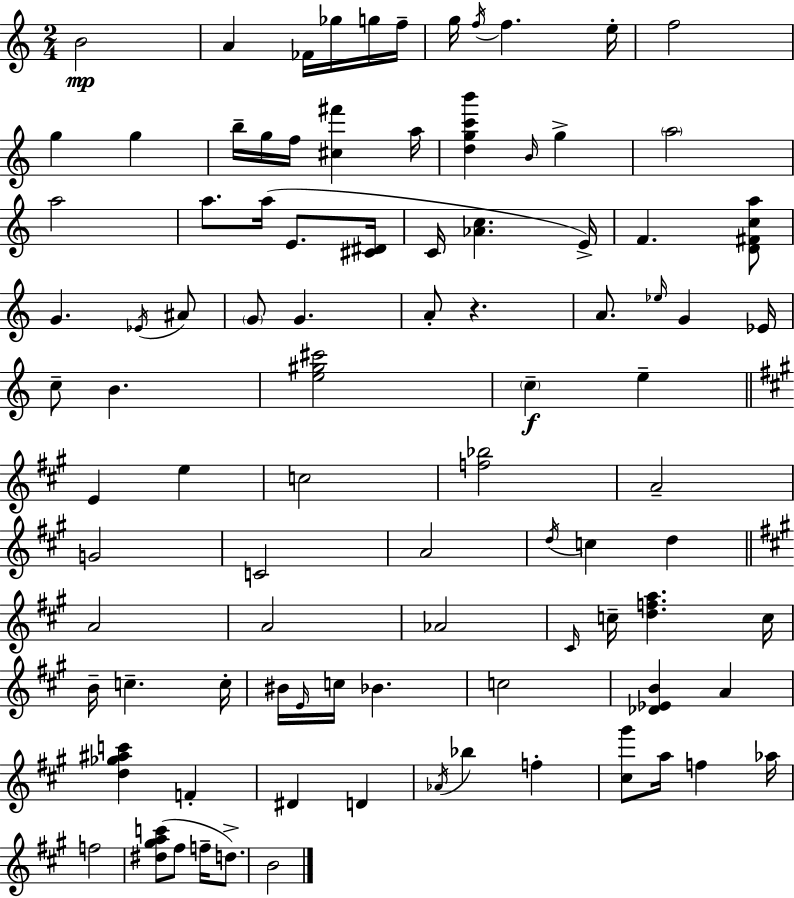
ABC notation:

X:1
T:
M:2/4
L:1/8
K:C
!mp!B4 | A2 _F/2 _g/2 =g/2 !tenuto!=f/2 | g/2 {/f/2} f3 .e/2 | f4 |
g2 g2 | !tenuto!b/2 g/2 f/2 [^c^f']2 a/2 | [dgc'b']2 {B/2} !accent!g2 | a4 |
a4 | a3/2 (a/2 E3/2 [^C^D]/2 | C/2 [_Ac]3 !accent!E/2) | F3 [D^Fca] |
G3 {/_E/2} ^A | G G3 | .A z3 | A3/2 {_e/2} G2 _E/2 |
!tenuto!c B3 | [e^g^c']4 | !f!!tenuto!c2 !tenuto!e2 ||
K:A
E2 e2 | =c4 | [=f_b]4 | !tenuto!A4 |
=G4 | =C4 | A4 | {/d/2} =c2 d2 ||
K:A
A4 | A4 | _A4 | {C/2} !tenuto!=c/2 [d=fa]3 =c/2 |
!tenuto!B/2 !tenuto!=c3 .=c/2 | ^B/2 {E/2} =c/2 _B3 | =c4 | [_D_EB]2 A2 |
[d_g^a=c']2 .=F2 | ^D2 =D2 | {/_A/2} _b2 .=f2 | [cg'] a/2 =f2 _a/2 |
=f4 | ([^dga=c'] f !tenuto!=f/2 !accent!=d3/2) | B4 |]